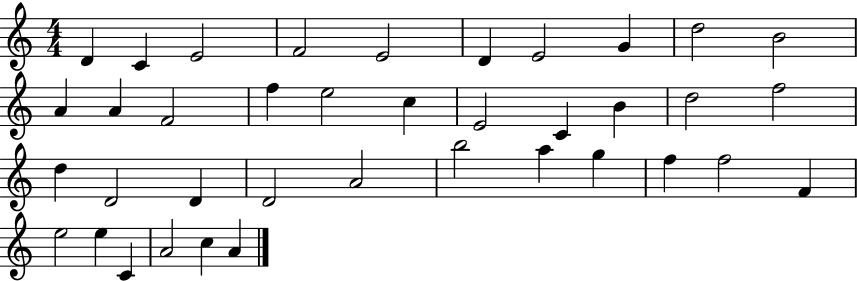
D4/q C4/q E4/h F4/h E4/h D4/q E4/h G4/q D5/h B4/h A4/q A4/q F4/h F5/q E5/h C5/q E4/h C4/q B4/q D5/h F5/h D5/q D4/h D4/q D4/h A4/h B5/h A5/q G5/q F5/q F5/h F4/q E5/h E5/q C4/q A4/h C5/q A4/q